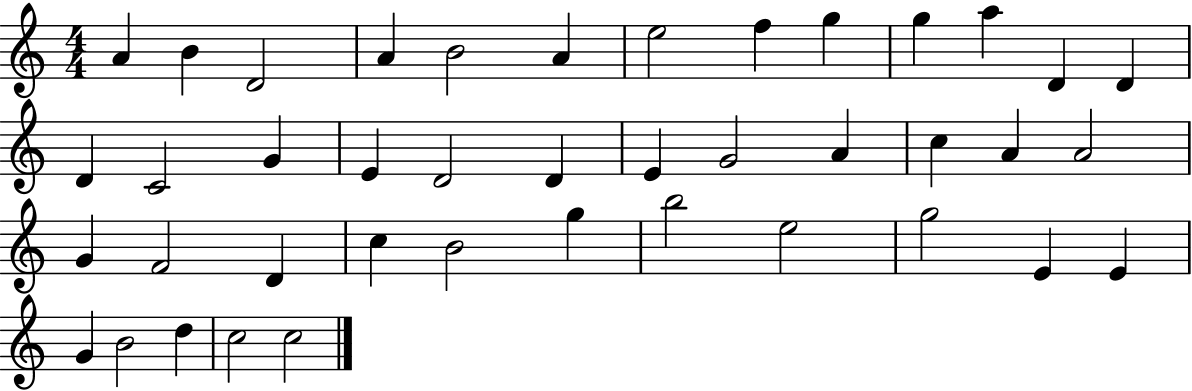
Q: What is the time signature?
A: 4/4